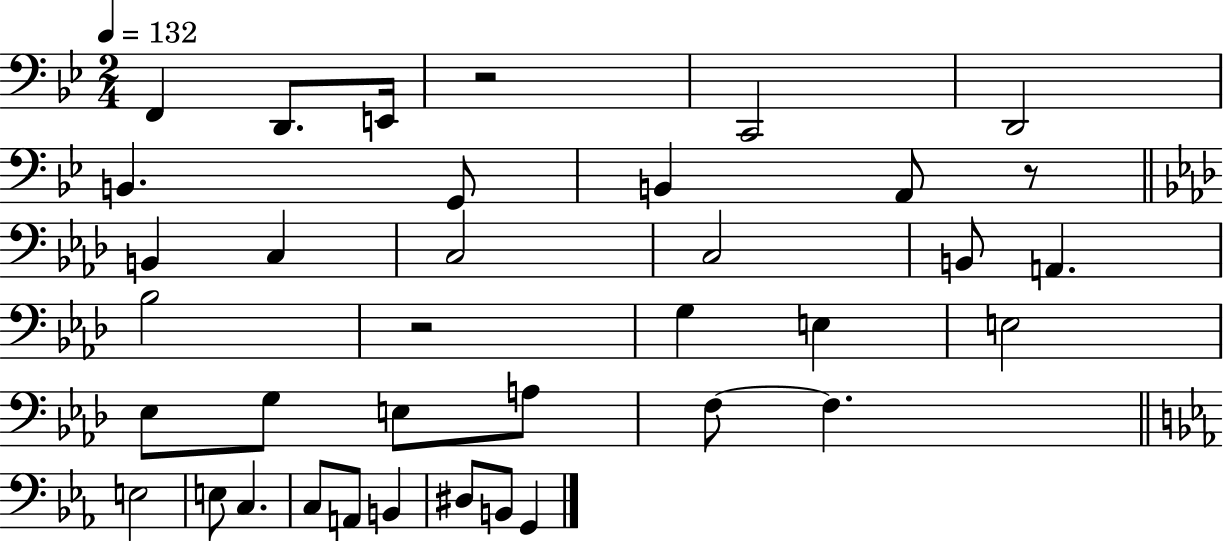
F2/q D2/e. E2/s R/h C2/h D2/h B2/q. G2/e B2/q A2/e R/e B2/q C3/q C3/h C3/h B2/e A2/q. Bb3/h R/h G3/q E3/q E3/h Eb3/e G3/e E3/e A3/e F3/e F3/q. E3/h E3/e C3/q. C3/e A2/e B2/q D#3/e B2/e G2/q